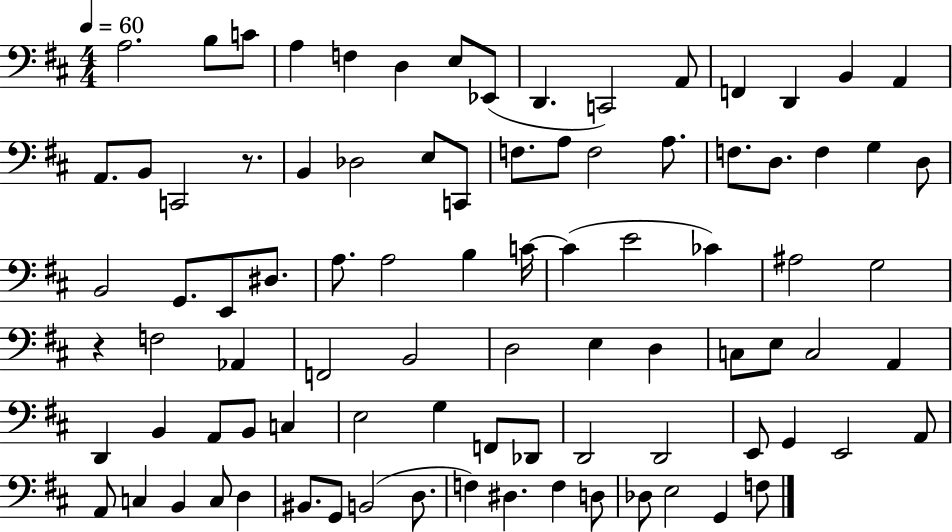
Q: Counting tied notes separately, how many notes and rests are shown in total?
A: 89